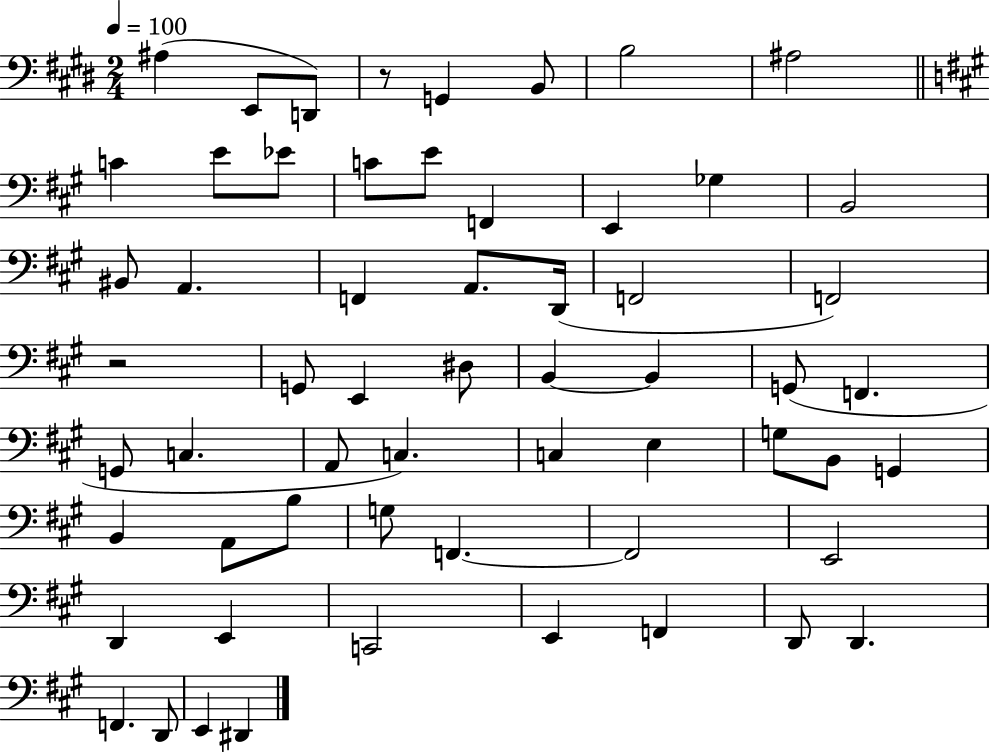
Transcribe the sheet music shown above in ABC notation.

X:1
T:
M:2/4
L:1/8
Q:1/4=100
K:E clef=bass
(^A,2 E,, =D,,) | z =G,,2 B,, | B,4 | ^A,4 ||
K:A clef=bass
=C2 E _E | =C E =F,,2 | E,,2 _G,2 | B,,4 |
^B,, A,,3 | =F,,2 A,,3/2 (D,,/2 | =F,,4 | =F,,4) |
z4 | =G,, E,,2 ^D, | B,,2- B,,2 | (=G,, =F,,3 |
=G,, =C,3 | A,, =C,3) | =C,2 E,2 | =G, B,, =G,,2 |
B,,2 A,, B, | =G, =F,,3- | =F,,4 | E,,4 |
D,,2 E,,2 | =C,,4 | E,,2 =F,,2 | D,, D,,3 |
=F,,3 D,, | E,,2 ^D,,2 |]